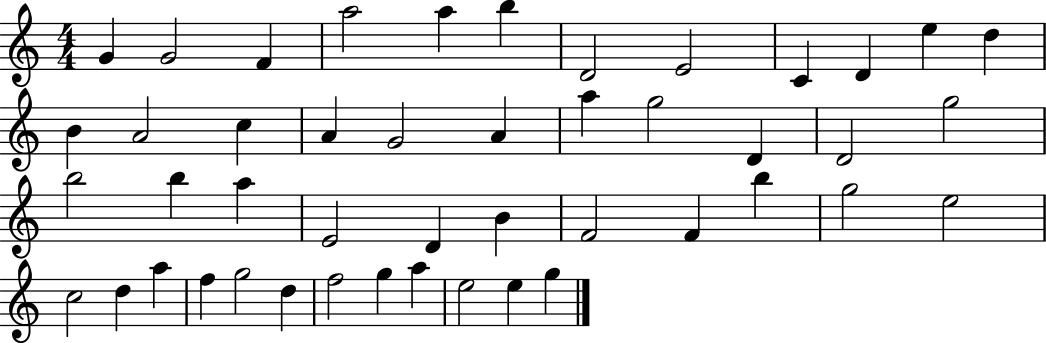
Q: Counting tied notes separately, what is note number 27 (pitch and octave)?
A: E4